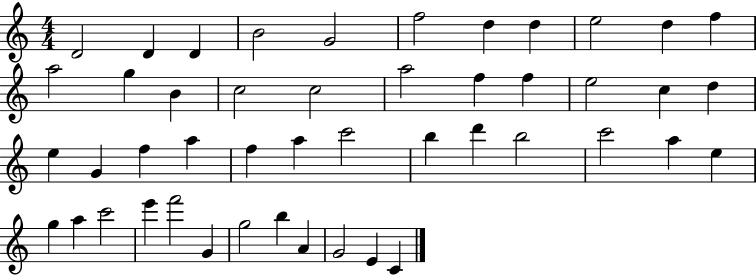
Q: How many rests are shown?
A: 0